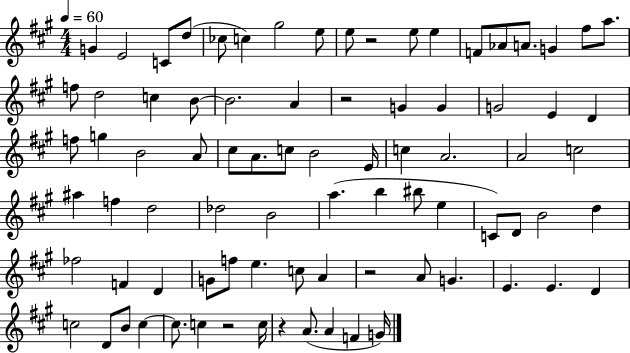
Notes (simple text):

G4/q E4/h C4/e D5/e Cb5/e C5/q G#5/h E5/e E5/e R/h E5/e E5/q F4/e Ab4/e A4/e. G4/q F#5/e A5/e. F5/e D5/h C5/q B4/e B4/h. A4/q R/h G4/q G4/q G4/h E4/q D4/q F5/e G5/q B4/h A4/e C#5/e A4/e. C5/e B4/h E4/s C5/q A4/h. A4/h C5/h A#5/q F5/q D5/h Db5/h B4/h A5/q. B5/q B#5/e E5/q C4/e D4/e B4/h D5/q Fb5/h F4/q D4/q G4/e F5/e E5/q. C5/e A4/q R/h A4/e G4/q. E4/q. E4/q. D4/q C5/h D4/e B4/e C5/q C5/e. C5/q R/h C5/s R/q A4/e. A4/q F4/q G4/s